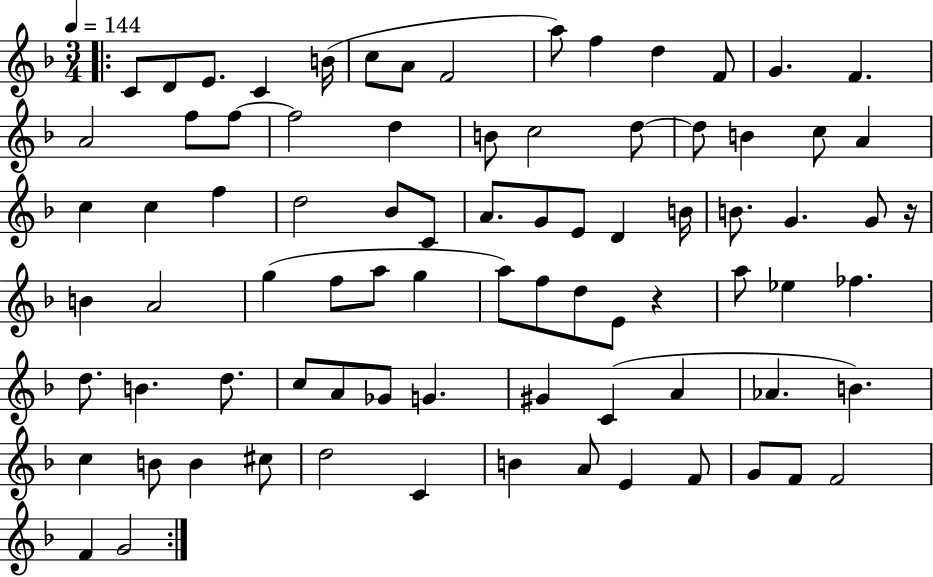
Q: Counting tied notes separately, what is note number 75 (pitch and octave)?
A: F4